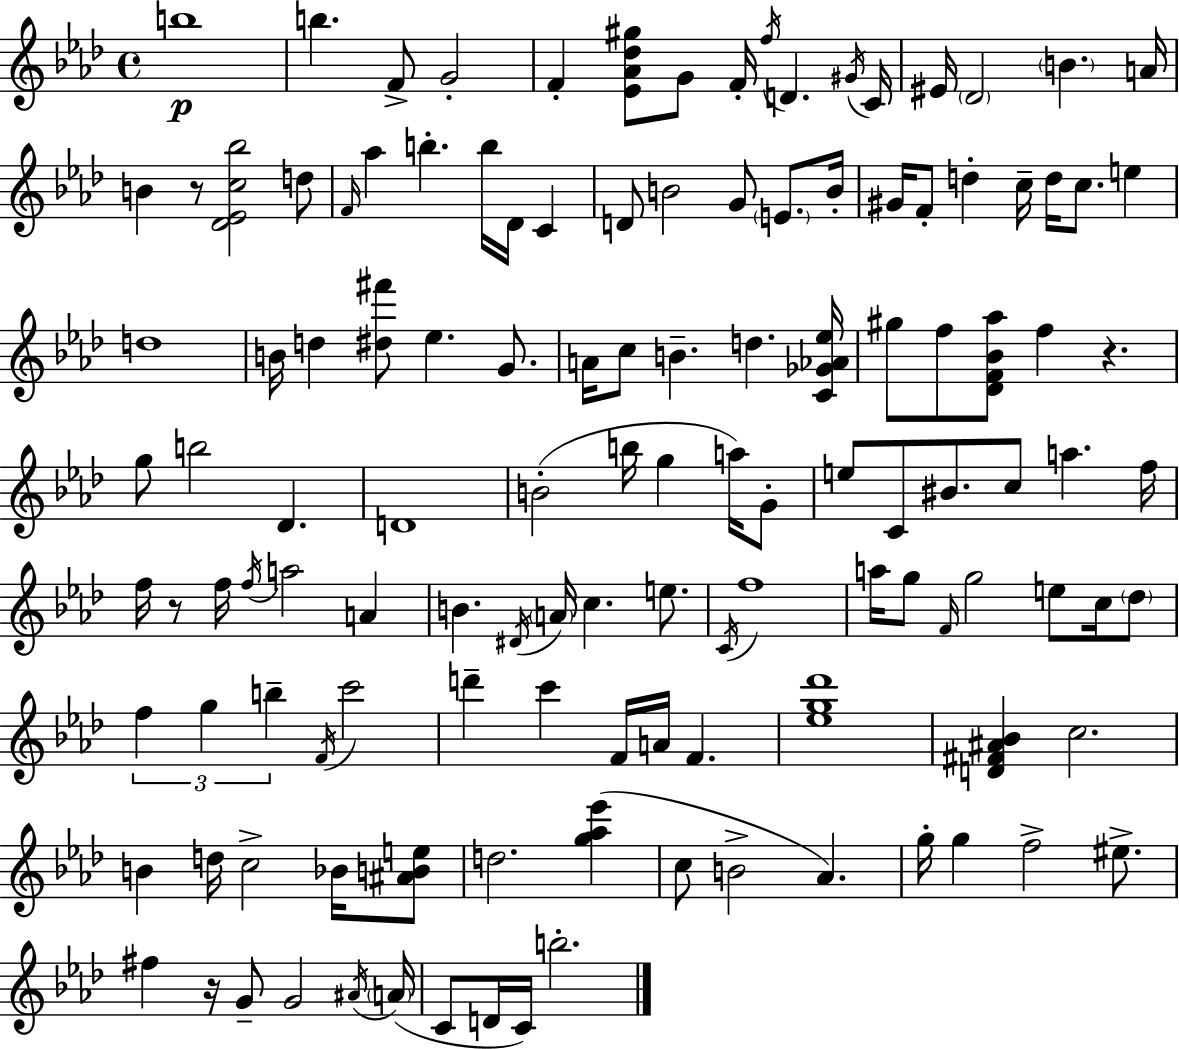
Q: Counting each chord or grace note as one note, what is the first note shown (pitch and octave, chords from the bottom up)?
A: B5